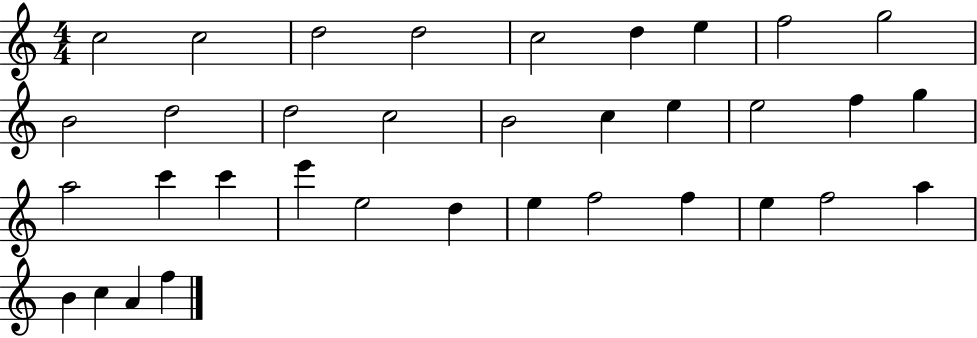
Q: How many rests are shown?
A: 0